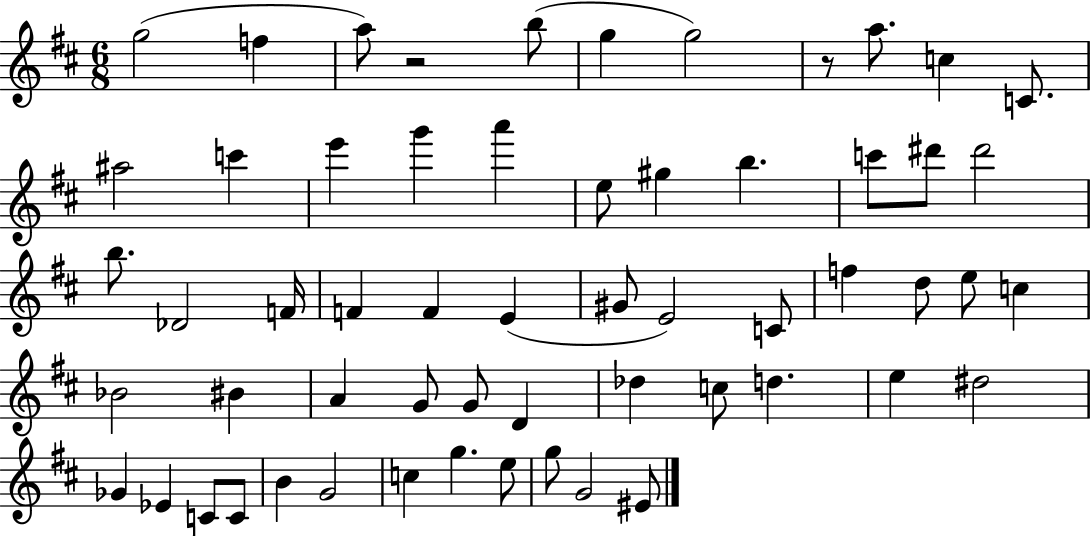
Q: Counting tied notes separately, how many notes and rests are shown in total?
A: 58